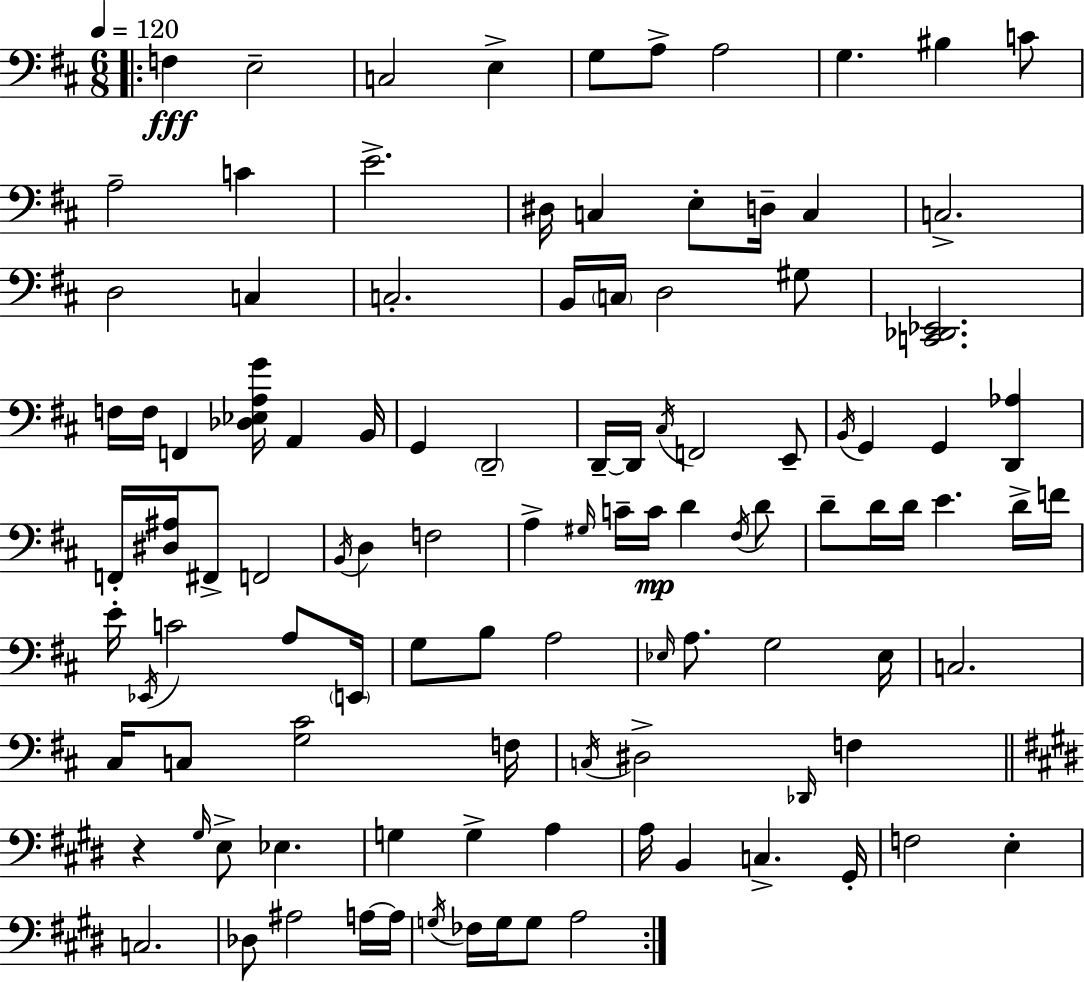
F3/q E3/h C3/h E3/q G3/e A3/e A3/h G3/q. B#3/q C4/e A3/h C4/q E4/h. D#3/s C3/q E3/e D3/s C3/q C3/h. D3/h C3/q C3/h. B2/s C3/s D3/h G#3/e [C2,Db2,Eb2]/h. F3/s F3/s F2/q [Db3,Eb3,A3,G4]/s A2/q B2/s G2/q D2/h D2/s D2/s {C#3/s} F2/h E2/e {B2/s} G2/q G2/q [D2,Ab3]/q F2/s [D#3,A#3]/s F#2/e F2/h {B2/s} D3/q F3/h A3/q {G#3/s} C4/s C4/s D4/q {F#3/s} D4/e D4/e D4/s D4/s E4/q. D4/s F4/s E4/s {Eb2/s} C4/h A3/e E2/s G3/e B3/e A3/h {Eb3/s} A3/e. G3/h Eb3/s C3/h. C#3/s C3/e [G3,C#4]/h F3/s {C3/s} D#3/h {Db2/s} F3/q R/q {G#3/s} E3/e Eb3/q. G3/q G3/q A3/q A3/s B2/q C3/q. G#2/s F3/h E3/q C3/h. Db3/e A#3/h A3/s A3/s {G3/s} Fb3/s G3/s G3/e A3/h